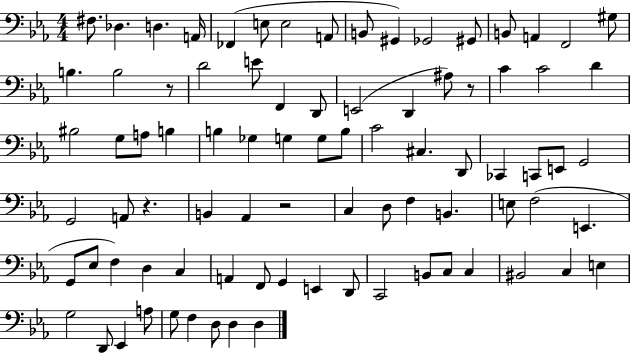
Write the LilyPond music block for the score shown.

{
  \clef bass
  \numericTimeSignature
  \time 4/4
  \key ees \major
  fis8. des4. d4. a,16 | fes,4( e8 e2 a,8 | b,8 gis,4) ges,2 gis,8 | b,8 a,4 f,2 gis8 | \break b4. b2 r8 | d'2 e'8 f,4 d,8 | e,2( d,4 ais8) r8 | c'4 c'2 d'4 | \break bis2 g8 a8 b4 | b4 ges4 g4 g8 b8 | c'2 cis4. d,8 | ces,4 c,8 e,8 g,2 | \break g,2 a,8 r4. | b,4 aes,4 r2 | c4 d8 f4 b,4. | e8 f2( e,4. | \break g,8 ees8 f4) d4 c4 | a,4 f,8 g,4 e,4 d,8 | c,2 b,8 c8 c4 | bis,2 c4 e4 | \break g2 d,8 ees,4 a8 | g8 f4 d8 d4 d4 | \bar "|."
}